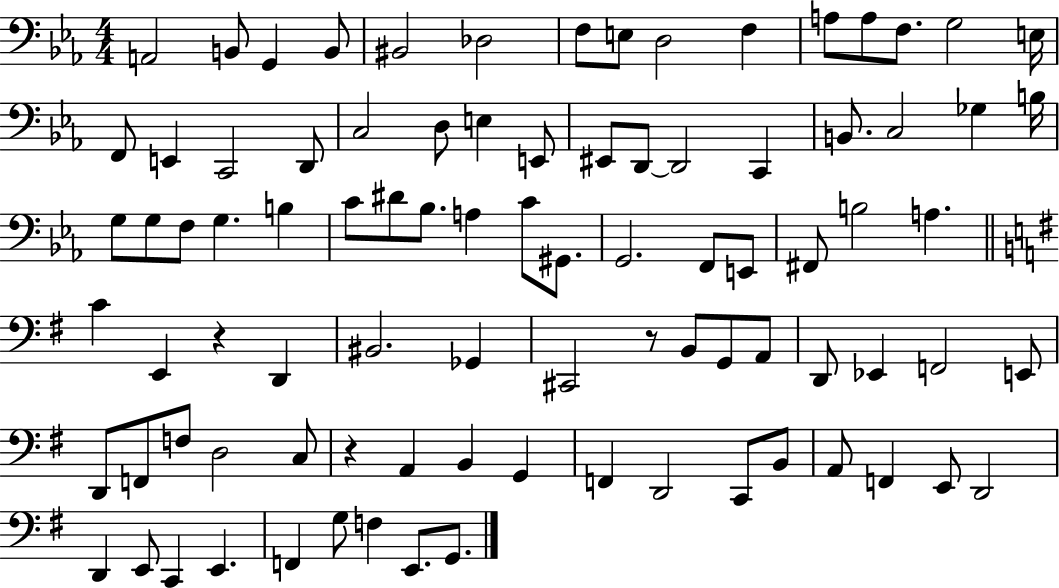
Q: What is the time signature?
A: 4/4